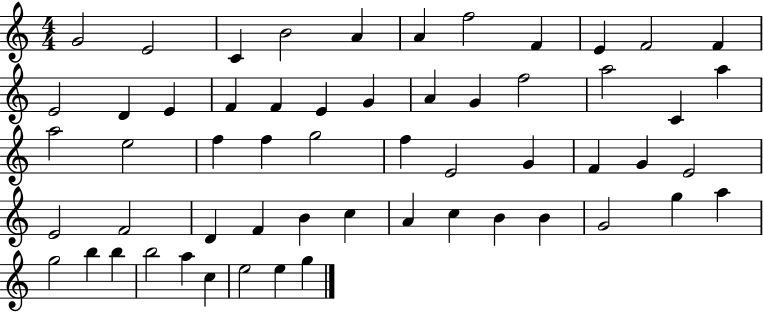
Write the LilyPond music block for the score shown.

{
  \clef treble
  \numericTimeSignature
  \time 4/4
  \key c \major
  g'2 e'2 | c'4 b'2 a'4 | a'4 f''2 f'4 | e'4 f'2 f'4 | \break e'2 d'4 e'4 | f'4 f'4 e'4 g'4 | a'4 g'4 f''2 | a''2 c'4 a''4 | \break a''2 e''2 | f''4 f''4 g''2 | f''4 e'2 g'4 | f'4 g'4 e'2 | \break e'2 f'2 | d'4 f'4 b'4 c''4 | a'4 c''4 b'4 b'4 | g'2 g''4 a''4 | \break g''2 b''4 b''4 | b''2 a''4 c''4 | e''2 e''4 g''4 | \bar "|."
}